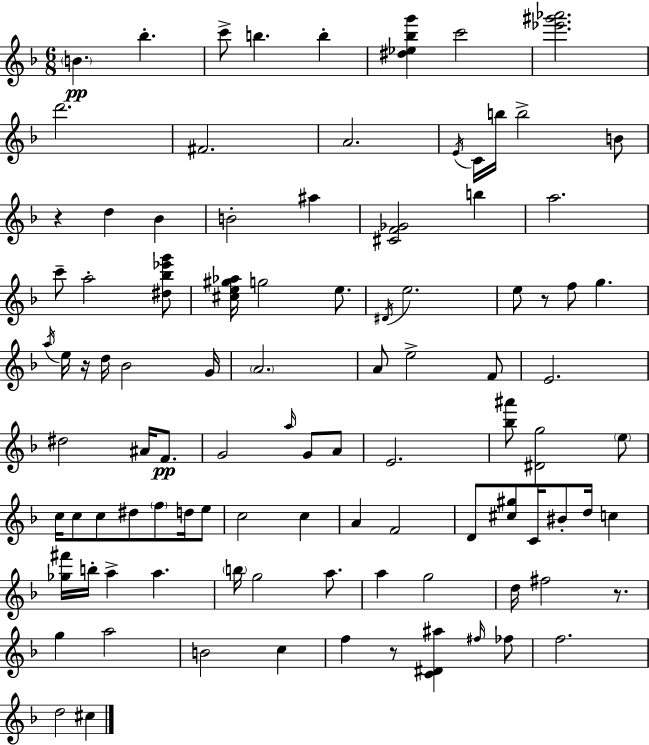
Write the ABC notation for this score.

X:1
T:
M:6/8
L:1/8
K:Dm
!pp!=B3 ._b3 | !accent!c' =b3 .=b2 | [^d_ebg']2 c'4 | [_e'^g'_a']6 |
d'6 | ^F6 | A6 | {/E/2} C/2 =b/2 !accent!=b4 =B |
z2 d2 B2 | .=B4 ^a2 | [^CF_G]4 =b2 | a6 |
!tenuto!c' .a4 [^db_e'g'] | [^ce^g_a]/2 =g4 e3/2 | {/^D/2} e6 | e z f g3 |
{/a/2} e/2 z/2 d/2 B4 G/2 | A6 | A !accent!e4 F | E6 |
^d4 ^A/2 !pp!F3/2 | G4 {a/2} G A | E6 | [b^a'] [^Dg]4 e |
c/2 c c ^d f =d/2 e | c4 c2 | A2 F4 | D [^c^g] =C/2 .^B d/2 =c2 |
[_g^f']/2 .=b/2 !accent!a2 a3 | =b/2 g4 a3/2 | a2 g4 | d/2 ^f4 z3/2 |
g2 a4 | =B4 c2 | f2 z [C^D^a]2 {^f/2} _f | f6 |
d4 ^c2 |]